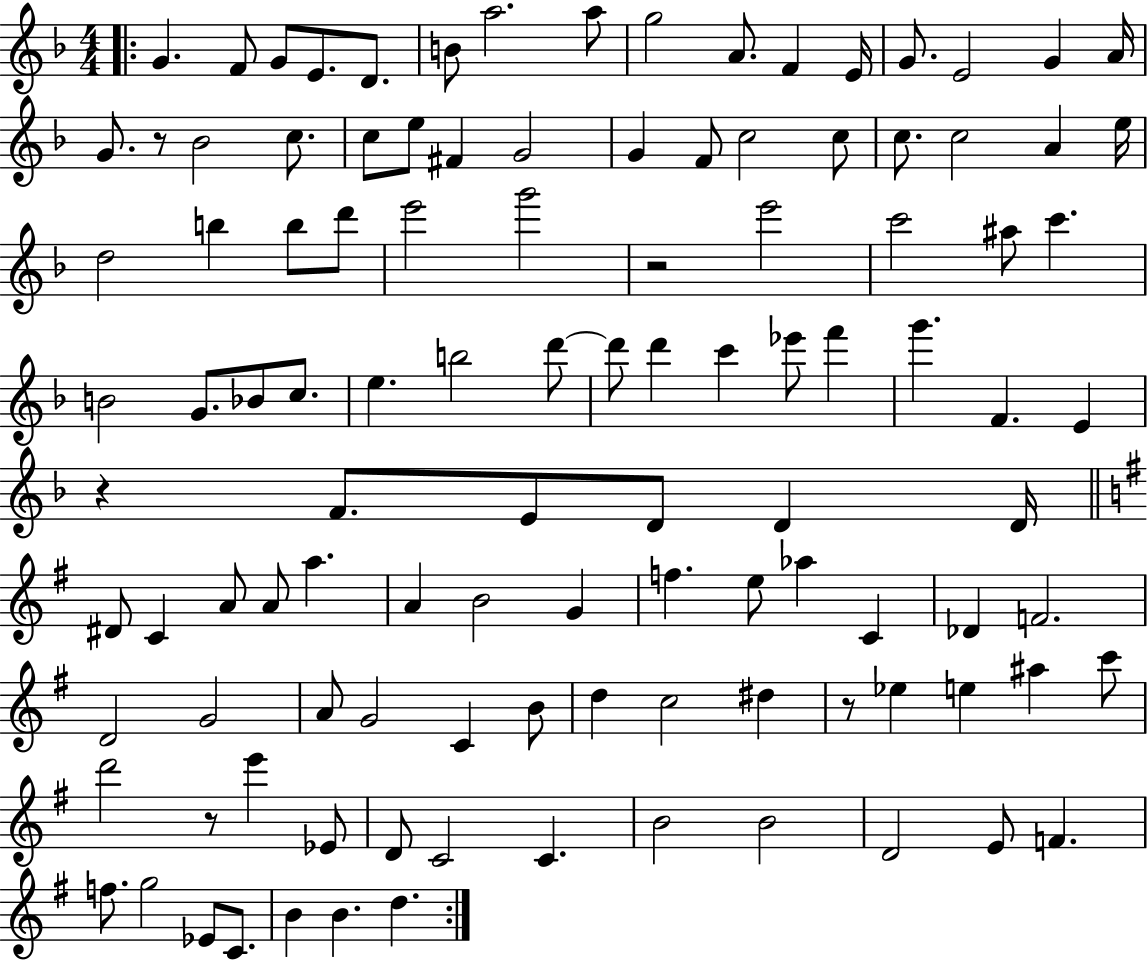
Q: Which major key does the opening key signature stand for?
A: F major